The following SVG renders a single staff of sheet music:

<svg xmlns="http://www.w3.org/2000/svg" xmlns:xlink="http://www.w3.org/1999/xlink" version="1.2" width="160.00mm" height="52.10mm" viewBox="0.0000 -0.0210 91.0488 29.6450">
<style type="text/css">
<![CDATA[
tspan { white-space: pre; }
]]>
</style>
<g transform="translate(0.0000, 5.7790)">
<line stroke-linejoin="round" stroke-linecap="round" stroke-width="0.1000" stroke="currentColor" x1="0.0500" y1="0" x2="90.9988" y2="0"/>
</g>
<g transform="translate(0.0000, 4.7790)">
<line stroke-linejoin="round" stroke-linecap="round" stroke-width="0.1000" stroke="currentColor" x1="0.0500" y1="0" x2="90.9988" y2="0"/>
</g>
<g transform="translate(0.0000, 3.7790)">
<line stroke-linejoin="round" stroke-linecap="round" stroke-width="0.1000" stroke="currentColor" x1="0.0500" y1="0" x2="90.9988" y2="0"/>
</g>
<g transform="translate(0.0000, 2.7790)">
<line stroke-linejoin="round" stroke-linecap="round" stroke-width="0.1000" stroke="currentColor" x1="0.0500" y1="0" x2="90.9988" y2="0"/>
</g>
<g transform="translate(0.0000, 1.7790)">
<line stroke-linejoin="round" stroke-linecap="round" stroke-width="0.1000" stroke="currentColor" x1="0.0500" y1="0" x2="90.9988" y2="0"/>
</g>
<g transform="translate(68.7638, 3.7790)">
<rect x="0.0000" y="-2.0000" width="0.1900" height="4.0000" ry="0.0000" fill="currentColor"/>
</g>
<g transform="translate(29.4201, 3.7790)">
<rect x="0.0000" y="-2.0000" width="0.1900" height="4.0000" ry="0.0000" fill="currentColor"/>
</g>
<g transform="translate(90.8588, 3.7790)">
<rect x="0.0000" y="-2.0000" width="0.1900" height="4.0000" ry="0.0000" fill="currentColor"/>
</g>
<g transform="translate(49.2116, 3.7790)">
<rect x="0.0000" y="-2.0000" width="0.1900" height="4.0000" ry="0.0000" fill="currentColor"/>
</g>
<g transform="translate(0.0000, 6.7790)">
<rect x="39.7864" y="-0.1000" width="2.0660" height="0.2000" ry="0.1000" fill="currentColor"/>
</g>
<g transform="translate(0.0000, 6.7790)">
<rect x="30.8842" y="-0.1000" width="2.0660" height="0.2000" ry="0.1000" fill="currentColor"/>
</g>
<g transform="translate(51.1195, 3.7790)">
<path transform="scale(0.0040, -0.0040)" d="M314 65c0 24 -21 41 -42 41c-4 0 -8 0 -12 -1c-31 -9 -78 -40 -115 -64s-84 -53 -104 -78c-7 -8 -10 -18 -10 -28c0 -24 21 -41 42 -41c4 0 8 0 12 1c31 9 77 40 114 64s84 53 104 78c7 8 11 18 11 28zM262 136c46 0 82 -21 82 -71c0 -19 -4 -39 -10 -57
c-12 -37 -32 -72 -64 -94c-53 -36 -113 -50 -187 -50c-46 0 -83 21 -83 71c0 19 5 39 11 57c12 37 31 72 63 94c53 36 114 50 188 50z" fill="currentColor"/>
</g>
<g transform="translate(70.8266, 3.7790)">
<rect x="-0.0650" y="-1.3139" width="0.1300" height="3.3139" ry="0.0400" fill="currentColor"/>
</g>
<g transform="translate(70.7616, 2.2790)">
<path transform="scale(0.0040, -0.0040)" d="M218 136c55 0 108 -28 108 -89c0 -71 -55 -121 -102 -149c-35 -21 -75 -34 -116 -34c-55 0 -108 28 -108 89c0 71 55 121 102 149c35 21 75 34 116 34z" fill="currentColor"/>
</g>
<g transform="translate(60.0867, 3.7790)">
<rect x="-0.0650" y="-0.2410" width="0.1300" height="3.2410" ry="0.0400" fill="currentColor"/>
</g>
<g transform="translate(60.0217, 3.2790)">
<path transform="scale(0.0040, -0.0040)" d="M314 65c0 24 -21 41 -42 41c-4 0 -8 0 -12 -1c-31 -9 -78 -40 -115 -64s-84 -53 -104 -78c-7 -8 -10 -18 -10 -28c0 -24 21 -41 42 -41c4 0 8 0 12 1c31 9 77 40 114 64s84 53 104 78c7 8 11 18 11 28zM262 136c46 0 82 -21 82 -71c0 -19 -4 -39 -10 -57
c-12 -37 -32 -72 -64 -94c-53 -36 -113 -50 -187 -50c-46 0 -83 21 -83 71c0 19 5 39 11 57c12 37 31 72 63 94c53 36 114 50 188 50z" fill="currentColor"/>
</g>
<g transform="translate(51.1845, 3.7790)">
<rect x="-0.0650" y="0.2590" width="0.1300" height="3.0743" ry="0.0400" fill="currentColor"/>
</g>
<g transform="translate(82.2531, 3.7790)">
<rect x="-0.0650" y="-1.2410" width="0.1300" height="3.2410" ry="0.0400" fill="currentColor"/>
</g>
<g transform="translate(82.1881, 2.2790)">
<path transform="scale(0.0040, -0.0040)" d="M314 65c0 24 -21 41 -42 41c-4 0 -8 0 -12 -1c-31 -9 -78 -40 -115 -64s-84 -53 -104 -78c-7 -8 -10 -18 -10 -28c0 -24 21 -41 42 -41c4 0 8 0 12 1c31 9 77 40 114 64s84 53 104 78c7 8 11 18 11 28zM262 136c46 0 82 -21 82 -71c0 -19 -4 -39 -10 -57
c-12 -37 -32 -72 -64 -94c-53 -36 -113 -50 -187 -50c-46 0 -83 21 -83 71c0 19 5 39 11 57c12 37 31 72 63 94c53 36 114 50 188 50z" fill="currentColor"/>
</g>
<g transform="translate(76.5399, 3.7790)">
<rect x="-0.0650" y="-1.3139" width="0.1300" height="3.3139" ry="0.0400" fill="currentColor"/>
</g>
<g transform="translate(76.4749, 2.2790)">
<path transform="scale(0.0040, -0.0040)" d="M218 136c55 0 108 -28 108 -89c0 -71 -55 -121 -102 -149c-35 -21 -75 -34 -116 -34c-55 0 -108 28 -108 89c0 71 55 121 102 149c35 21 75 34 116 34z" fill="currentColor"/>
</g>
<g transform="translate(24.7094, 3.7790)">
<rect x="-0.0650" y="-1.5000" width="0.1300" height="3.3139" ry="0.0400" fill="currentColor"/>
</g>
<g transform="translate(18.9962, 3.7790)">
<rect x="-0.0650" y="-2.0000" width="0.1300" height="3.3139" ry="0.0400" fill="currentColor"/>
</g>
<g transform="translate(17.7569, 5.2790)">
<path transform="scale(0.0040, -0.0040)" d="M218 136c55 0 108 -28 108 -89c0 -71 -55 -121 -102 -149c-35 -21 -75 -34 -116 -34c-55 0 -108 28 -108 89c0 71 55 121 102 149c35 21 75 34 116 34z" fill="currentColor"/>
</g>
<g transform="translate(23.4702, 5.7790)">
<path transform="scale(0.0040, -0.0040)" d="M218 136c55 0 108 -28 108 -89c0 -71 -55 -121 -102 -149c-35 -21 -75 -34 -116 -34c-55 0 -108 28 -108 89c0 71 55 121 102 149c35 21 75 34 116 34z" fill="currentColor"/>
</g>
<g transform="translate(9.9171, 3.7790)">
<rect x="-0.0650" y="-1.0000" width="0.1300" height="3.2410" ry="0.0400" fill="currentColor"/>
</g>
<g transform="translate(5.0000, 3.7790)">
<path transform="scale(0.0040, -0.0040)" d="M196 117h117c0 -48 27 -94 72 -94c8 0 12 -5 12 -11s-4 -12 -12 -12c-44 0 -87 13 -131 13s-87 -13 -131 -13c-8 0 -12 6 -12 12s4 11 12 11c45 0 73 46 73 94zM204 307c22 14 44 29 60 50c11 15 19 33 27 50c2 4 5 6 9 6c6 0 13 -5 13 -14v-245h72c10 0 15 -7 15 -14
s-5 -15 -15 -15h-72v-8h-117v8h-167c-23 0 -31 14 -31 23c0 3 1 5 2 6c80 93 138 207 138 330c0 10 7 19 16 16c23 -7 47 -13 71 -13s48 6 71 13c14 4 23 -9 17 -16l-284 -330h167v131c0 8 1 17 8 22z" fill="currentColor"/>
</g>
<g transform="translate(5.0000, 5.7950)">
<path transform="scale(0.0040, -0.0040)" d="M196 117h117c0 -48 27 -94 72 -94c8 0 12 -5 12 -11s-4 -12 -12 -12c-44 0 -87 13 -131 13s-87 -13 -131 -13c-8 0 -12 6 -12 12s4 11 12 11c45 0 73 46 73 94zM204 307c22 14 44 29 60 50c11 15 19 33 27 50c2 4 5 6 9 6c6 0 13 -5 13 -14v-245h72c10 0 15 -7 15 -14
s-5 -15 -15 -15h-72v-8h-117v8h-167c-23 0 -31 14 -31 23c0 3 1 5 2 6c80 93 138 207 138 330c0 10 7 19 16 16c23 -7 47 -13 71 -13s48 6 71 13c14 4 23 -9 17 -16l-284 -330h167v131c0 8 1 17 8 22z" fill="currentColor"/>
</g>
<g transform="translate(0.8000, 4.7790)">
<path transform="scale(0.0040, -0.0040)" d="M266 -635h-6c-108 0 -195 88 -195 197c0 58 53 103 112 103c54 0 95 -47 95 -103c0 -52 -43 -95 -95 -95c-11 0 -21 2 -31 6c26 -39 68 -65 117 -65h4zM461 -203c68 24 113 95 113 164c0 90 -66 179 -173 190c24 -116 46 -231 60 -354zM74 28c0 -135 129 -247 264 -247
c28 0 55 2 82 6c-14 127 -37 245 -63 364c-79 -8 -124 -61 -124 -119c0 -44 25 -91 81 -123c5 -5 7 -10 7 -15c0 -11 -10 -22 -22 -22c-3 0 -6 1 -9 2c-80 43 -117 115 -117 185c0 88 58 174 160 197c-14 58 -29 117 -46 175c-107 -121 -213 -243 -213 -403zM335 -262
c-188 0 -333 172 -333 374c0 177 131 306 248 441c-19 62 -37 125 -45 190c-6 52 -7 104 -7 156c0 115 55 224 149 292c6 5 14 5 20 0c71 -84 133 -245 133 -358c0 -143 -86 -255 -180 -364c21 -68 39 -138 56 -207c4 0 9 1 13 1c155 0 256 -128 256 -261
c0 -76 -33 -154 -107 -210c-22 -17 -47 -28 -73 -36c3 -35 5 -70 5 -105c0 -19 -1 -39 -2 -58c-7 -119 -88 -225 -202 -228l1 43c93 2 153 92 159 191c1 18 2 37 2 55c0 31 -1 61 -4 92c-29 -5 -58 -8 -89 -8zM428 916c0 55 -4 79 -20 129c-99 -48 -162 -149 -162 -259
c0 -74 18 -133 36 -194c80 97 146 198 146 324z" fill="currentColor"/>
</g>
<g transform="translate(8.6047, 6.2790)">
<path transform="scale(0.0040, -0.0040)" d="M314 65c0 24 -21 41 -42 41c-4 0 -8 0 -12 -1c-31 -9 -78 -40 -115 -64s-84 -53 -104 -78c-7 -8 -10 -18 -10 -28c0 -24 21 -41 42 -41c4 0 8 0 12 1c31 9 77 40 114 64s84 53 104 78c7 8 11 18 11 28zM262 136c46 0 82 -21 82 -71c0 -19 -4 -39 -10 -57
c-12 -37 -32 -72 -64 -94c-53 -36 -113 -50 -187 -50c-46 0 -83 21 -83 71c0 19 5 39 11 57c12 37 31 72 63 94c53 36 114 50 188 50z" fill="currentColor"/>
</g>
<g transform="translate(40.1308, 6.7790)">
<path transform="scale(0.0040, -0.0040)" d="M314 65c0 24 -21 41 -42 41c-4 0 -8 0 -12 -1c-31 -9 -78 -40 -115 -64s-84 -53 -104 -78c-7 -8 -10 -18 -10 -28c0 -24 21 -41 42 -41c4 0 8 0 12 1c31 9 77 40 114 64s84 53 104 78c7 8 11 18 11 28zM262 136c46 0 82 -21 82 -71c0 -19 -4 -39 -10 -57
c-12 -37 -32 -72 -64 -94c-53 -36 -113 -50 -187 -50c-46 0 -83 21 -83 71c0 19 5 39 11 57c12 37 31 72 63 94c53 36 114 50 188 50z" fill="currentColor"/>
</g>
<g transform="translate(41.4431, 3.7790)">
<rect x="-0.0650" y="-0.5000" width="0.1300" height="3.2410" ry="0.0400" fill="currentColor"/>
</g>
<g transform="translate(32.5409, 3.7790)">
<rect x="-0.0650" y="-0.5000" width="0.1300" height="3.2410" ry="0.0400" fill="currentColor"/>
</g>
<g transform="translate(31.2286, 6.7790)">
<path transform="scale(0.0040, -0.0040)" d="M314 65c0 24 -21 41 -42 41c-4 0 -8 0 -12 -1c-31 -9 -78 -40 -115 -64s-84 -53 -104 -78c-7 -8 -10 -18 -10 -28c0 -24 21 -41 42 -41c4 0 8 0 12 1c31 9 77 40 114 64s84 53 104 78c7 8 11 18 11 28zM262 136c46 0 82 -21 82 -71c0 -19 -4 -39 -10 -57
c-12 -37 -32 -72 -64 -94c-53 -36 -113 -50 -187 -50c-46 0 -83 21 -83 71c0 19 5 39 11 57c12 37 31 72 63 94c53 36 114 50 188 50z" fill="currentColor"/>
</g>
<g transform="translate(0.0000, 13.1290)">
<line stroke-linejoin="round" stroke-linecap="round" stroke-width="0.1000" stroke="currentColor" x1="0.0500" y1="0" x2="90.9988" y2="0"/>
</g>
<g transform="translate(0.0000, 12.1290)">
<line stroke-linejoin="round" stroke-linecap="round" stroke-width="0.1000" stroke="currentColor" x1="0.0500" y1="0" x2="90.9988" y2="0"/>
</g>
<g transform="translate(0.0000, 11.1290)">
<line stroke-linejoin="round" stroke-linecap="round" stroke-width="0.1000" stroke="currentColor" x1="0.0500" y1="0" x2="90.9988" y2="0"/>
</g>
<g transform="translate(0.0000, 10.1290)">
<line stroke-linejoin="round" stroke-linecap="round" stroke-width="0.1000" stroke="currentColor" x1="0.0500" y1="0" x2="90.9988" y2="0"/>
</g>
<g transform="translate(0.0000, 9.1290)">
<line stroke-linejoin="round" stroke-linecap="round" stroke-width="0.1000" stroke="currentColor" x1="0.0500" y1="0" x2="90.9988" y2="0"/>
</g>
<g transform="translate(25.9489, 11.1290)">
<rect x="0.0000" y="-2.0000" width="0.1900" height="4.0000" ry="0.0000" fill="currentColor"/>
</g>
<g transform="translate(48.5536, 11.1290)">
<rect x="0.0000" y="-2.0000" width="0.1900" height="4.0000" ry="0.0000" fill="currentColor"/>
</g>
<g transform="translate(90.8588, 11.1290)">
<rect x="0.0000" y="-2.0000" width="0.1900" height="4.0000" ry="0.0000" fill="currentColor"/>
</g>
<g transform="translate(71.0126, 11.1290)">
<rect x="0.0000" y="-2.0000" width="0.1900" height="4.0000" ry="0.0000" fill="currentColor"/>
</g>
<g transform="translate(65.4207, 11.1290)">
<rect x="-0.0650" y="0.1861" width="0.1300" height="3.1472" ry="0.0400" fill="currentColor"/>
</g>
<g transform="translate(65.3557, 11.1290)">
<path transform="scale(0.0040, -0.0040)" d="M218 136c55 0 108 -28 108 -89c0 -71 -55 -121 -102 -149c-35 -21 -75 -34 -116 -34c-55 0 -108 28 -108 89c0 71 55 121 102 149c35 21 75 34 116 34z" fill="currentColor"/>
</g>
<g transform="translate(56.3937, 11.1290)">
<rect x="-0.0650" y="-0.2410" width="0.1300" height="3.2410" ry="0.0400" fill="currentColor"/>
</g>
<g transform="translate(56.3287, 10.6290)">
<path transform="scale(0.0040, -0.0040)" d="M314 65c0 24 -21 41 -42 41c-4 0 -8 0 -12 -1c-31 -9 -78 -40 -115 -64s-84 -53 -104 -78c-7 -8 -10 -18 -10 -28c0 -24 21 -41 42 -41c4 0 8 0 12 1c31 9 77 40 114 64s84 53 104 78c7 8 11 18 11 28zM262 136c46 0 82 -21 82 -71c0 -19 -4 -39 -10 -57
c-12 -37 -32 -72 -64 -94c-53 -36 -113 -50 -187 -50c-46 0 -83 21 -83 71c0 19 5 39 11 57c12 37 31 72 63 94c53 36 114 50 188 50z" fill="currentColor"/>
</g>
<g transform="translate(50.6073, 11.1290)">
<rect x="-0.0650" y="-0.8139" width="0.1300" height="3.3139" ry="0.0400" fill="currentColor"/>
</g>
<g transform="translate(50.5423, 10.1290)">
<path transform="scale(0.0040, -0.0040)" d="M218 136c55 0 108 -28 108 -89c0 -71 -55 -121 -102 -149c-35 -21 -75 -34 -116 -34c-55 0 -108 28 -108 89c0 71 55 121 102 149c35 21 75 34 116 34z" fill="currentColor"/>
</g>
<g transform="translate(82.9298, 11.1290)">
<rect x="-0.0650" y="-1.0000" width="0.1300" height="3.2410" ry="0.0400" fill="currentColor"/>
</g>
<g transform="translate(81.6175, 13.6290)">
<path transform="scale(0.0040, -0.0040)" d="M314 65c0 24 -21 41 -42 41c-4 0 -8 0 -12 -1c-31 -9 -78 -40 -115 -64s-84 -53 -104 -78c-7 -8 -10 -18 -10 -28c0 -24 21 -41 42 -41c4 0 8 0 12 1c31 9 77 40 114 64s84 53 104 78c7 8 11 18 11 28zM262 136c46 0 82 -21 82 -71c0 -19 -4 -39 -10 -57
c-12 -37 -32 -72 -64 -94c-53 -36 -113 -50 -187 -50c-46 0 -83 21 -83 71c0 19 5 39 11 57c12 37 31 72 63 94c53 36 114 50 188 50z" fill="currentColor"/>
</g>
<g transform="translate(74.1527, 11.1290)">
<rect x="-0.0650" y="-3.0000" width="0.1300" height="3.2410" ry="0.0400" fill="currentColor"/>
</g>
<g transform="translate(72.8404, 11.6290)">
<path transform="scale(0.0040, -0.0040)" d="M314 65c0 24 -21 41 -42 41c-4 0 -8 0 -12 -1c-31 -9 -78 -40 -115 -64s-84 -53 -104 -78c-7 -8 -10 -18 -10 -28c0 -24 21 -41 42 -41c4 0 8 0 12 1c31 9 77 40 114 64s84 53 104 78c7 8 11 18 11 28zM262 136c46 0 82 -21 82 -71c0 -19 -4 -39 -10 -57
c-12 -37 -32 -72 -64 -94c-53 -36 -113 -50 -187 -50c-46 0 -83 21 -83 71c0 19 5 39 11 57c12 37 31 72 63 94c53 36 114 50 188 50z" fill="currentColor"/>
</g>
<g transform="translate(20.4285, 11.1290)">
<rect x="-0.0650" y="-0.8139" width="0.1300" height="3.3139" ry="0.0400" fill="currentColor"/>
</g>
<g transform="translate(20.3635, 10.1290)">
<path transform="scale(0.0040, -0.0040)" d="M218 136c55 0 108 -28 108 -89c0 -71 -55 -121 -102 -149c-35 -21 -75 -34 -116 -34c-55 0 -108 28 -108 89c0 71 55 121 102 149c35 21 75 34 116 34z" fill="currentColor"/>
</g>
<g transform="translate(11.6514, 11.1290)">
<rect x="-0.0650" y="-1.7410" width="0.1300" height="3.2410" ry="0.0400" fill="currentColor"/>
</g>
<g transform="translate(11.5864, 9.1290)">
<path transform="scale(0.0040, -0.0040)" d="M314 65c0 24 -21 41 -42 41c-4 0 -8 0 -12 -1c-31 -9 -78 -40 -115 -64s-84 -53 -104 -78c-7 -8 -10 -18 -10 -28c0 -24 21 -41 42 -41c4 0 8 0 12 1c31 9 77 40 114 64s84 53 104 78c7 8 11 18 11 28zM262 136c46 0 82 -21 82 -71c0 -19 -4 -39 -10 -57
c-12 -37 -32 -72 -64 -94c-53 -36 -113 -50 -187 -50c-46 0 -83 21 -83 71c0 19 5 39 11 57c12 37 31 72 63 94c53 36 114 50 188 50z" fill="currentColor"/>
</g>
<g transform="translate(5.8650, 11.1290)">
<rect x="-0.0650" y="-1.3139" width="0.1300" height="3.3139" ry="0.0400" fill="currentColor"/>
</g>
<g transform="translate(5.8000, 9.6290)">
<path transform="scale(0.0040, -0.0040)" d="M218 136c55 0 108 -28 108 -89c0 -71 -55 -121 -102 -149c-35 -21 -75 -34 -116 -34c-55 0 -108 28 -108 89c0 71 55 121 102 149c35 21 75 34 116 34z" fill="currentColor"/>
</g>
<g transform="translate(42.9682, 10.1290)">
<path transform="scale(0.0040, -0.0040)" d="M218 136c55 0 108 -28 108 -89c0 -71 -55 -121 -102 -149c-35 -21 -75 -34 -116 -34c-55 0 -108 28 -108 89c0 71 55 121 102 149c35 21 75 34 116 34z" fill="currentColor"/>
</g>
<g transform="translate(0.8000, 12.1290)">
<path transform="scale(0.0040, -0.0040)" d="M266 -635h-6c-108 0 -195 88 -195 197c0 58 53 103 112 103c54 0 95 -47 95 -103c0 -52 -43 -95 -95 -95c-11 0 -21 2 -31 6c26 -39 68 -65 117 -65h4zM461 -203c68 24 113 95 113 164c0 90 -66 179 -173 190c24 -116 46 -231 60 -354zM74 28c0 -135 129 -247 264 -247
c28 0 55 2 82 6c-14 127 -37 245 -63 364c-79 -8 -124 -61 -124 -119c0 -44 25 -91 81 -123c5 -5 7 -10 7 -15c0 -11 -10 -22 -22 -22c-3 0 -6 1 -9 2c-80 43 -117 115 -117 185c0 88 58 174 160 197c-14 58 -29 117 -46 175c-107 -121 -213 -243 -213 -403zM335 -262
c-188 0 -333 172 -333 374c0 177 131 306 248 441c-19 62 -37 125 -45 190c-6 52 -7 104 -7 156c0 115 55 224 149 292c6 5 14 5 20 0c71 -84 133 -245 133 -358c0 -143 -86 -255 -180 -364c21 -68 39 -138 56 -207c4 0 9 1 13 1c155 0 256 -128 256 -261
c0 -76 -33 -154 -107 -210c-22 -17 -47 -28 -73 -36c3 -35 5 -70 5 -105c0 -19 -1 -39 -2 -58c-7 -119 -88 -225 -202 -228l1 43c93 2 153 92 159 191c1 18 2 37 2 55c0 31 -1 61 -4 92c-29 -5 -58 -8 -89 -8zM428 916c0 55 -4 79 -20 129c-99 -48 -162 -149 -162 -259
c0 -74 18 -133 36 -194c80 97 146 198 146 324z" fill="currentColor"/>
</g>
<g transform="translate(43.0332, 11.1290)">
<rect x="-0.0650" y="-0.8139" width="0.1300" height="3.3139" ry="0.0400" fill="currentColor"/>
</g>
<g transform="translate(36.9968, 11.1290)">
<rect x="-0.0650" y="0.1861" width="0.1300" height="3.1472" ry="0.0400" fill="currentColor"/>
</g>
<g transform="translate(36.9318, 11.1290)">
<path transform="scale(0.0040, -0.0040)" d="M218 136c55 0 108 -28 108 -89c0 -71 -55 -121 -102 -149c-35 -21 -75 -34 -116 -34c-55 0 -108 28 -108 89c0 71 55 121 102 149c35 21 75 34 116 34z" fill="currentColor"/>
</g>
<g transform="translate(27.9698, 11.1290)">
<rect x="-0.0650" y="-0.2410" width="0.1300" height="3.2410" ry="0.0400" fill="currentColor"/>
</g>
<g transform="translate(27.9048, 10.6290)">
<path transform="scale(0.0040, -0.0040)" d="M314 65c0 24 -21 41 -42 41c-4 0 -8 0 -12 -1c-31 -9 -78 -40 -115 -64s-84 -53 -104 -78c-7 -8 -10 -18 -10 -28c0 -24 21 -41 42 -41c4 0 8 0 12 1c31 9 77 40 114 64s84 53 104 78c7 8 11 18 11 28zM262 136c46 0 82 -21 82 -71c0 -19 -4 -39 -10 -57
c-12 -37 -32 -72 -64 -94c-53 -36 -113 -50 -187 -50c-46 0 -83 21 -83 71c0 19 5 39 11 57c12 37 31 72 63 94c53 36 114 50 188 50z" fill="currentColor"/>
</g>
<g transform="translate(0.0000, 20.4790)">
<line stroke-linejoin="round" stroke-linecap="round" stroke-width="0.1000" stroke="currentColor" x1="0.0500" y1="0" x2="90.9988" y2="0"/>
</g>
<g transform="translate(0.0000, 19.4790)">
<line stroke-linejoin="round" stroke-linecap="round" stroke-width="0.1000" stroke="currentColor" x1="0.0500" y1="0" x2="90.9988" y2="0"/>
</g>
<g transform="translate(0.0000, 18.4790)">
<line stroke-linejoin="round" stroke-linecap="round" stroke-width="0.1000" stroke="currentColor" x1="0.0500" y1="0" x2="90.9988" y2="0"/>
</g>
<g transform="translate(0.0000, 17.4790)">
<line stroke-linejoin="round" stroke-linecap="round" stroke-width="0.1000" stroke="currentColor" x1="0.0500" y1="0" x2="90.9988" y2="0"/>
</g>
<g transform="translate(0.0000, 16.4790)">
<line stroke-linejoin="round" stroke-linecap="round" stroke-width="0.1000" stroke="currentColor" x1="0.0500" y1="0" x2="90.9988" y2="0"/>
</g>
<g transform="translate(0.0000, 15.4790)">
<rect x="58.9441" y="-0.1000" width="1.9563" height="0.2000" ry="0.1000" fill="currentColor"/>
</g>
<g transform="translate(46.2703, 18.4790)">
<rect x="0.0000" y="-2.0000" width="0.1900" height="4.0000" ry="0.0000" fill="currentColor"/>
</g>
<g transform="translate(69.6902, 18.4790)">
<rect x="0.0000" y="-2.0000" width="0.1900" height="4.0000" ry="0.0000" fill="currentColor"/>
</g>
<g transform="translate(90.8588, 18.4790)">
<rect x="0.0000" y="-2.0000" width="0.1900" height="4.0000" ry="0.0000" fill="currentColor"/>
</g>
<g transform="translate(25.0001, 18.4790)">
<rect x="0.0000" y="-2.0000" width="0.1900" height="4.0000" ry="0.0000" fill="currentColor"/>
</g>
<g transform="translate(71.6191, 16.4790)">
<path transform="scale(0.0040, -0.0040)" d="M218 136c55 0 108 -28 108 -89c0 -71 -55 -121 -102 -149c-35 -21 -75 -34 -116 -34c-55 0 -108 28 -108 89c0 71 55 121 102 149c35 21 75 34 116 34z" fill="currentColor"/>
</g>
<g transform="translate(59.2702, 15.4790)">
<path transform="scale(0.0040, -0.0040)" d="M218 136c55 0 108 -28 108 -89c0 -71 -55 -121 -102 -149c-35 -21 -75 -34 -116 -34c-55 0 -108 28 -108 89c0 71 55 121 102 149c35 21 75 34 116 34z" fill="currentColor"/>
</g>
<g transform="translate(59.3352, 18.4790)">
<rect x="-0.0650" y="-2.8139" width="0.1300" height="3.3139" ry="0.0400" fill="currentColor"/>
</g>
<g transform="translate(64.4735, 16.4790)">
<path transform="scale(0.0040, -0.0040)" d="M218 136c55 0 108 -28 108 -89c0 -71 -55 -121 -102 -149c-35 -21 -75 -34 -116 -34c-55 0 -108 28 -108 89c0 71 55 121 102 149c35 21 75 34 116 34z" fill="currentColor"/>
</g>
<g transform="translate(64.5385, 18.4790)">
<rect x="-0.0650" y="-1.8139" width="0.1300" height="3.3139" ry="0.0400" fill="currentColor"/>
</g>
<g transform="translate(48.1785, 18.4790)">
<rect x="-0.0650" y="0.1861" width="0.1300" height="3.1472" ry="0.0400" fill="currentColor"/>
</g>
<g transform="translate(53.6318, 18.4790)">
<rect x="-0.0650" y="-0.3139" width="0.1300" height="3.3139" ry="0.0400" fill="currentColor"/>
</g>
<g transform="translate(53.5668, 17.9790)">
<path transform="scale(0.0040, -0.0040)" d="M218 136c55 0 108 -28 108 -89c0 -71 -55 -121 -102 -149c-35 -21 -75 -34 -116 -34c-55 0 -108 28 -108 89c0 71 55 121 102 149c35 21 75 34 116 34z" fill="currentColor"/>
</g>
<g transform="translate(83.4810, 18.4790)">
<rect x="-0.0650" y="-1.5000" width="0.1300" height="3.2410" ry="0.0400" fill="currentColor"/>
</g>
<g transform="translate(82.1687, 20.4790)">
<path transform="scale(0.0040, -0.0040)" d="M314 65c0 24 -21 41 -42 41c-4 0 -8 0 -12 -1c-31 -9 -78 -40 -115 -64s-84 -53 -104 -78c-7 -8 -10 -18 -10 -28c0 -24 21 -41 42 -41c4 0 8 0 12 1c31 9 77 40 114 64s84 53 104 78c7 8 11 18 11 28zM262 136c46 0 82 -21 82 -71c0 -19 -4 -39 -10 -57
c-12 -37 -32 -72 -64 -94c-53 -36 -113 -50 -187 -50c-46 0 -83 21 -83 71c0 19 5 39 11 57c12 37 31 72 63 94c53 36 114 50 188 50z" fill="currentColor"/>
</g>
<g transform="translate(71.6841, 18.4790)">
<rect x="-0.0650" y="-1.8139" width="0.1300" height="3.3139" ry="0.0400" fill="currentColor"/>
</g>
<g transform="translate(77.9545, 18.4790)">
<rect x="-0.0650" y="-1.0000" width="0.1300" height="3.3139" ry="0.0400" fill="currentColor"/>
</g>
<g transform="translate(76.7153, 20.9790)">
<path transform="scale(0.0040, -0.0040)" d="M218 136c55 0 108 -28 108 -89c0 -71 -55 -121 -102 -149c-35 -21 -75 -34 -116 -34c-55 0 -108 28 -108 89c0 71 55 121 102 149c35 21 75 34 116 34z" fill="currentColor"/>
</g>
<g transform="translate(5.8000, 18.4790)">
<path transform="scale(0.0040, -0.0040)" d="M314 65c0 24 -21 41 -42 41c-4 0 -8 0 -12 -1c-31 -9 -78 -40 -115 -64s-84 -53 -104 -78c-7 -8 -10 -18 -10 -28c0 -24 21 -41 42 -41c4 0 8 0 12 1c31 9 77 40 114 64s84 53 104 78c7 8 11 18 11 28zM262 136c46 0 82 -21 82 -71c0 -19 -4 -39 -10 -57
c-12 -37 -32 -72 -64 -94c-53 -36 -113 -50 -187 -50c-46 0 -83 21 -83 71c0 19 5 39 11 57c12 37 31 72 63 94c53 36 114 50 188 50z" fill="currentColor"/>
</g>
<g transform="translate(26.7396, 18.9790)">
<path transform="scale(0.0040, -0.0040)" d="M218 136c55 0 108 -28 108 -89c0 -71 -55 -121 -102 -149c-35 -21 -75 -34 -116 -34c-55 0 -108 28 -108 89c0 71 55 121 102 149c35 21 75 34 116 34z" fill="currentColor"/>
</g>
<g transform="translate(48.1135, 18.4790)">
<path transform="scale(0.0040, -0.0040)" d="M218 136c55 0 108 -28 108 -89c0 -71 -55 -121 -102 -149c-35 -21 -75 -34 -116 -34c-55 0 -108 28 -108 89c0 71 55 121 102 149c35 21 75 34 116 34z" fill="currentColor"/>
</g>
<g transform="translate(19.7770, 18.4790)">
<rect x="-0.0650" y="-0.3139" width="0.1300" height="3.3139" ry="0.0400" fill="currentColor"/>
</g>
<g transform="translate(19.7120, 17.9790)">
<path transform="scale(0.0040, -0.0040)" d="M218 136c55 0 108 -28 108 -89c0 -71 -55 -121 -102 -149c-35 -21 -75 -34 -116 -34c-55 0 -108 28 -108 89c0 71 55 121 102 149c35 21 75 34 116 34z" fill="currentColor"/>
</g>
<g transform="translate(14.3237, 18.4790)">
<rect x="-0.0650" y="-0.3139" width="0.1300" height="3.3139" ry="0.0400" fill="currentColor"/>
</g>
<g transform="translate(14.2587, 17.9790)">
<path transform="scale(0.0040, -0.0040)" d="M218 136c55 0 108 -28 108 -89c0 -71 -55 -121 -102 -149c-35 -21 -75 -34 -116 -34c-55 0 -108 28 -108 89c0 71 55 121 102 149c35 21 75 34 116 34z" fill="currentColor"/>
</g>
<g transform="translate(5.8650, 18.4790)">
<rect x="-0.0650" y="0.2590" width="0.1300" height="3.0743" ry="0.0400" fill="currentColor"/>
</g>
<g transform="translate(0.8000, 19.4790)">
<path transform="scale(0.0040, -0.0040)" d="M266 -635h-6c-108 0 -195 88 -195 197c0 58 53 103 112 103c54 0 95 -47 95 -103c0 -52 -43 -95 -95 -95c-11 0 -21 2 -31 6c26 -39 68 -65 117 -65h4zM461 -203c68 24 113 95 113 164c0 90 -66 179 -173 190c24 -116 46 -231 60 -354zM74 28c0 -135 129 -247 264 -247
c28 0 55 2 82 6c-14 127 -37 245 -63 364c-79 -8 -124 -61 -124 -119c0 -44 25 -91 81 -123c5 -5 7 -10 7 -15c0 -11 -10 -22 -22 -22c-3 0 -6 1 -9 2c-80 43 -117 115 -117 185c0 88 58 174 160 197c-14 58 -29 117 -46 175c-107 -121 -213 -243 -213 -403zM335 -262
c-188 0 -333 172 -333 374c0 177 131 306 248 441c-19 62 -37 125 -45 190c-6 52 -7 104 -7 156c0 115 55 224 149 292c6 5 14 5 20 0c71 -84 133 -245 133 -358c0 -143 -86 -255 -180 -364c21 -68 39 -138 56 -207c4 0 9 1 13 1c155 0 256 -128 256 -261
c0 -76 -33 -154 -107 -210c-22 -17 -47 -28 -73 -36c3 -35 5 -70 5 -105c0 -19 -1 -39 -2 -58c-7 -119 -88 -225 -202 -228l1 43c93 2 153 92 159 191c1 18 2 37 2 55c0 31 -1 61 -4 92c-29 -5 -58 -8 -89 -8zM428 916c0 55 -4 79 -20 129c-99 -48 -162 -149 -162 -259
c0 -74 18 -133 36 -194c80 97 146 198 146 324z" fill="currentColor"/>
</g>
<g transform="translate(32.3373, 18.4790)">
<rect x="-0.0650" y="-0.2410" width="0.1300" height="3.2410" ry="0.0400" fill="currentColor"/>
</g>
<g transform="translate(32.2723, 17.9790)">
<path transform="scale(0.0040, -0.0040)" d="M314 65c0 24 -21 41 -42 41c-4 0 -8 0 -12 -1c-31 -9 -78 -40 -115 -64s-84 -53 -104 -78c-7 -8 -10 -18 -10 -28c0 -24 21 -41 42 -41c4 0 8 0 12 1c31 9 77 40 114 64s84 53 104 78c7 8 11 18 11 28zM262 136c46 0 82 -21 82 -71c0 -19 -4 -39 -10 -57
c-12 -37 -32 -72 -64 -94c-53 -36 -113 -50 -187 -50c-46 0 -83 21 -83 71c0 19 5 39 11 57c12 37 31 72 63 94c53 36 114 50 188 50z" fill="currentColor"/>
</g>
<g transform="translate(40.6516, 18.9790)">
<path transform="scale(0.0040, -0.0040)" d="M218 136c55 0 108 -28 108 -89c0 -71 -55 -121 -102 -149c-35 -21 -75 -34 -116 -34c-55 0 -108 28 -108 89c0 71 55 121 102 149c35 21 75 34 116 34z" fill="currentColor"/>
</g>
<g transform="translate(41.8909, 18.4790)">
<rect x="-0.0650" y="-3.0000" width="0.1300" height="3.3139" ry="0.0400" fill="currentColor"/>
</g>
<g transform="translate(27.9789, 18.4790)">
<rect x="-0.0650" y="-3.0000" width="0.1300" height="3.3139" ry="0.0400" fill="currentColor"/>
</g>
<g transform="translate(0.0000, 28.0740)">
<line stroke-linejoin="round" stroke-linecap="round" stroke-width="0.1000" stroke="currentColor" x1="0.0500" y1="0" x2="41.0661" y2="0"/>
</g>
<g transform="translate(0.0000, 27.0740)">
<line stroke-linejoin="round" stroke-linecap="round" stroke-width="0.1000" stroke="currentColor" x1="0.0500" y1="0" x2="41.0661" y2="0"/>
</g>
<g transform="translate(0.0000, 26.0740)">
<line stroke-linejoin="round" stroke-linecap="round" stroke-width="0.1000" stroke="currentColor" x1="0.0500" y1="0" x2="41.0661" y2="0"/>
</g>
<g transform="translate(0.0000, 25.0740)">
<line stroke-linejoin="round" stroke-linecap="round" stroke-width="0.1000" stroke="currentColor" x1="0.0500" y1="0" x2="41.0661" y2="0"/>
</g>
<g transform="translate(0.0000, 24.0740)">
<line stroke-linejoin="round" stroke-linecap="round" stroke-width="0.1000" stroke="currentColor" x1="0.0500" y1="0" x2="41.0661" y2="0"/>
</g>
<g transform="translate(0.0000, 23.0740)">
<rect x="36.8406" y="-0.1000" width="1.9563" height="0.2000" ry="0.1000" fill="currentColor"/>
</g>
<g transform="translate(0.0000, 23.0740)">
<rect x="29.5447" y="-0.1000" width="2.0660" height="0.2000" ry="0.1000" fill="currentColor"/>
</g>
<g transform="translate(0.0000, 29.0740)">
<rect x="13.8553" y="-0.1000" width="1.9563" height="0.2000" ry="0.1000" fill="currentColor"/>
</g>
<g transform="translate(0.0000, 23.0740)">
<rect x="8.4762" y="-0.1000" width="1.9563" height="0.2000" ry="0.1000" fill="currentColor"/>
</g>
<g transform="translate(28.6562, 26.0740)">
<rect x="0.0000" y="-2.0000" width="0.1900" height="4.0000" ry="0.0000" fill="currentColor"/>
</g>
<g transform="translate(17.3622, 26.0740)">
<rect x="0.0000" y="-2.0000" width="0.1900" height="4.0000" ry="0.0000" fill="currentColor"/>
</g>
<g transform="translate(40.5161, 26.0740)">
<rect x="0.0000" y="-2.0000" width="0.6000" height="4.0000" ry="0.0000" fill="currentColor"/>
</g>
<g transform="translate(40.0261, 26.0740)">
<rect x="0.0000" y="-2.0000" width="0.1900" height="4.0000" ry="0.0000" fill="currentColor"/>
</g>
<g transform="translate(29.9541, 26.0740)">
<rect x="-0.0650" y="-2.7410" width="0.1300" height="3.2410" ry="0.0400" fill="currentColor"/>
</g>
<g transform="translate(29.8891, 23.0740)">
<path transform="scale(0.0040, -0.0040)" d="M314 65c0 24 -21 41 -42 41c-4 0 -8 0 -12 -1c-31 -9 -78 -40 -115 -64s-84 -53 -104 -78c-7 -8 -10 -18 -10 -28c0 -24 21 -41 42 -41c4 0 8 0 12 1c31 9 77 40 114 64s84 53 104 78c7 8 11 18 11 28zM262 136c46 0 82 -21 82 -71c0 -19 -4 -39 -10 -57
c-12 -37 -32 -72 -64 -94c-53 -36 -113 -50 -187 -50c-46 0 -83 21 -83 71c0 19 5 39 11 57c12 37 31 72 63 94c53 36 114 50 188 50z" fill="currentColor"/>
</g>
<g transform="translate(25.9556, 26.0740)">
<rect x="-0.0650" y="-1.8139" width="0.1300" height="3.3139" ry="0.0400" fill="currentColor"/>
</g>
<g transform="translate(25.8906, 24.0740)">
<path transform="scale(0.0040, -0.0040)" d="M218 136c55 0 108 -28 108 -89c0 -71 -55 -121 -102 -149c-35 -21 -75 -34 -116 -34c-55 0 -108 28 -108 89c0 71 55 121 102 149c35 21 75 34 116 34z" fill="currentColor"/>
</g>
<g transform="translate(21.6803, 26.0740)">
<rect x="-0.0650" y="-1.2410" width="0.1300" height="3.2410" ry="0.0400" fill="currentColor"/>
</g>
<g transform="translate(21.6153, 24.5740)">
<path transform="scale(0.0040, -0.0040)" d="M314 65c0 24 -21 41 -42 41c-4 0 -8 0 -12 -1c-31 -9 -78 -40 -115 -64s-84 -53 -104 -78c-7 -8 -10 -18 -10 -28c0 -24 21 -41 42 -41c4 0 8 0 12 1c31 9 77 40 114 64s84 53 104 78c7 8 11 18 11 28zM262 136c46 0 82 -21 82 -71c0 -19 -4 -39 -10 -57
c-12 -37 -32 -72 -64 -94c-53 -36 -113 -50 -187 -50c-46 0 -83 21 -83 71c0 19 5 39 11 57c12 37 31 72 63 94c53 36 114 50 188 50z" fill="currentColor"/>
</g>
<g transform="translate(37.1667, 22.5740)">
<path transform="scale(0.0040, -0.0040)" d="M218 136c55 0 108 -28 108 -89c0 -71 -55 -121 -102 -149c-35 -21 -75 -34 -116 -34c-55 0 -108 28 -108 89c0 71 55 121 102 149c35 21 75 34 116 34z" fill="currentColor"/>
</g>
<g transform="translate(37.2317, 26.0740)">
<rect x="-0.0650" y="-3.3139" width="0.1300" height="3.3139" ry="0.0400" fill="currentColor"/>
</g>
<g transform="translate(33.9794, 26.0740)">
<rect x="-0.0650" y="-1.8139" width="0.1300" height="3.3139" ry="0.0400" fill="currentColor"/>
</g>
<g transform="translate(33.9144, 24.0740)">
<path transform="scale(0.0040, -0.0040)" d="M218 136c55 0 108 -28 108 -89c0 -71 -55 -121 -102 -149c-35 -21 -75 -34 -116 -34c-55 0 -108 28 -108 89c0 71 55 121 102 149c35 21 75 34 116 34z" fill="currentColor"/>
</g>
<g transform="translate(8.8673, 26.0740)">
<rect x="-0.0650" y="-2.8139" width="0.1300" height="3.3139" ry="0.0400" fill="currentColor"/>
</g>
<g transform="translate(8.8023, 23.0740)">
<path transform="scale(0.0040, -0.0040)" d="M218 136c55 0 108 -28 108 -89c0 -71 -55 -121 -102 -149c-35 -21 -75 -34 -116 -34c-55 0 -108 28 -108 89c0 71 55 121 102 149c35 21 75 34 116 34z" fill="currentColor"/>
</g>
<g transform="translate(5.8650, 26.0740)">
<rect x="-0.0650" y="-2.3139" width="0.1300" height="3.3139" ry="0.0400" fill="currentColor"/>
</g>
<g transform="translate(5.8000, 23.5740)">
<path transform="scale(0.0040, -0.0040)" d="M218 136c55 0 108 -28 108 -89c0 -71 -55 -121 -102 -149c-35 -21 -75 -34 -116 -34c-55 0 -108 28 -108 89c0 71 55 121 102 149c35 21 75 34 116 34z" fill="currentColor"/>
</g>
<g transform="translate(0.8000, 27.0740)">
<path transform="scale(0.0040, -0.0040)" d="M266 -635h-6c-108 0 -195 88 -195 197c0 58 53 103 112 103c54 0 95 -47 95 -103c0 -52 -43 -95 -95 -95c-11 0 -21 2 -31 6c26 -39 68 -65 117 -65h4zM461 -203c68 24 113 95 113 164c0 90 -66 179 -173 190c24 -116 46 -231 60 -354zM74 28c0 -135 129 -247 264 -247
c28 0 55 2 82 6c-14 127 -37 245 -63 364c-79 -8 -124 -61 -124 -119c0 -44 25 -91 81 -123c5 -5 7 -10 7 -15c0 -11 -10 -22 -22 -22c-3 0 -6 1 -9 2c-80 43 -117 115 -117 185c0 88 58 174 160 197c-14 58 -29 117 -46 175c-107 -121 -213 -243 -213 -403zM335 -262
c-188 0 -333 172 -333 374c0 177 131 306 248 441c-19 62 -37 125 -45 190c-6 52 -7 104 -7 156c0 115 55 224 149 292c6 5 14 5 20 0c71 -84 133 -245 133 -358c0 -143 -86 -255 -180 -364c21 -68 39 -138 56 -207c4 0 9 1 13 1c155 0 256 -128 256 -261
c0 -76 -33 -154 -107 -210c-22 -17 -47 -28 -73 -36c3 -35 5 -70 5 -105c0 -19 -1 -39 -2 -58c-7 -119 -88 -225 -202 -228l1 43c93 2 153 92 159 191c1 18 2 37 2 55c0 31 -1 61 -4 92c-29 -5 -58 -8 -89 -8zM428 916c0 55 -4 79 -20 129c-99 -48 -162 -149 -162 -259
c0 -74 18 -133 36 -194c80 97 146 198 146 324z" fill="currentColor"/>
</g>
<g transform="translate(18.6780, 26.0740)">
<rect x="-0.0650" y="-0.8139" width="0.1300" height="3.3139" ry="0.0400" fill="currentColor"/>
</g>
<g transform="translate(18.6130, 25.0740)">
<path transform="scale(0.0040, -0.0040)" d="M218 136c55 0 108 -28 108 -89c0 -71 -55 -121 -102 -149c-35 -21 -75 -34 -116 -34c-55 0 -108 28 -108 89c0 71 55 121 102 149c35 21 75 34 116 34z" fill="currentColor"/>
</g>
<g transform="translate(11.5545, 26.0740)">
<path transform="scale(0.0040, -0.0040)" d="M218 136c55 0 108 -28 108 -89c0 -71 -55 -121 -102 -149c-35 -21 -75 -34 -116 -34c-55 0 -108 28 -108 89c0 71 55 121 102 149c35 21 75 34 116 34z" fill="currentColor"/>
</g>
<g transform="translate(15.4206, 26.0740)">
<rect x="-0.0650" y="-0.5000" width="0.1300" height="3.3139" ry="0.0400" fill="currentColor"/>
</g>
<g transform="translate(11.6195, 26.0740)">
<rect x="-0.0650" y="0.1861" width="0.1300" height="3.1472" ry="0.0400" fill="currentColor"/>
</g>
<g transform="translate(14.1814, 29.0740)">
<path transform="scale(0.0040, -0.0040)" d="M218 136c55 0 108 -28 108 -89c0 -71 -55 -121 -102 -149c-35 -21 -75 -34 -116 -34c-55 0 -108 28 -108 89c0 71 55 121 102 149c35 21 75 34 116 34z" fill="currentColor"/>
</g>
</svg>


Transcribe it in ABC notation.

X:1
T:
M:4/4
L:1/8
K:C
D4 F2 E2 | C4 C4 | B4 c4 | e2 e2 e4 |
e2 f4 d2 | c4 B2 d2 | d2 c4 B2 | A4 D4 |
B4 c2 c2 | A2 c4 A2 | B2 c2 a2 f2 | f2 D2 E4 |
g2 a2 B2 C2 | d2 e4 f2 | a4 f2 b2 |]